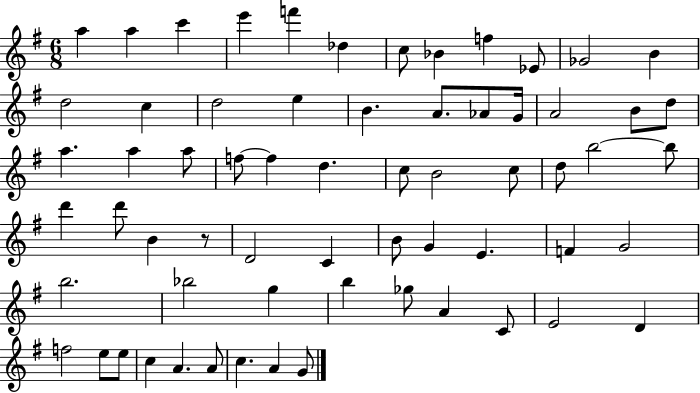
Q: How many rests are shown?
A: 1